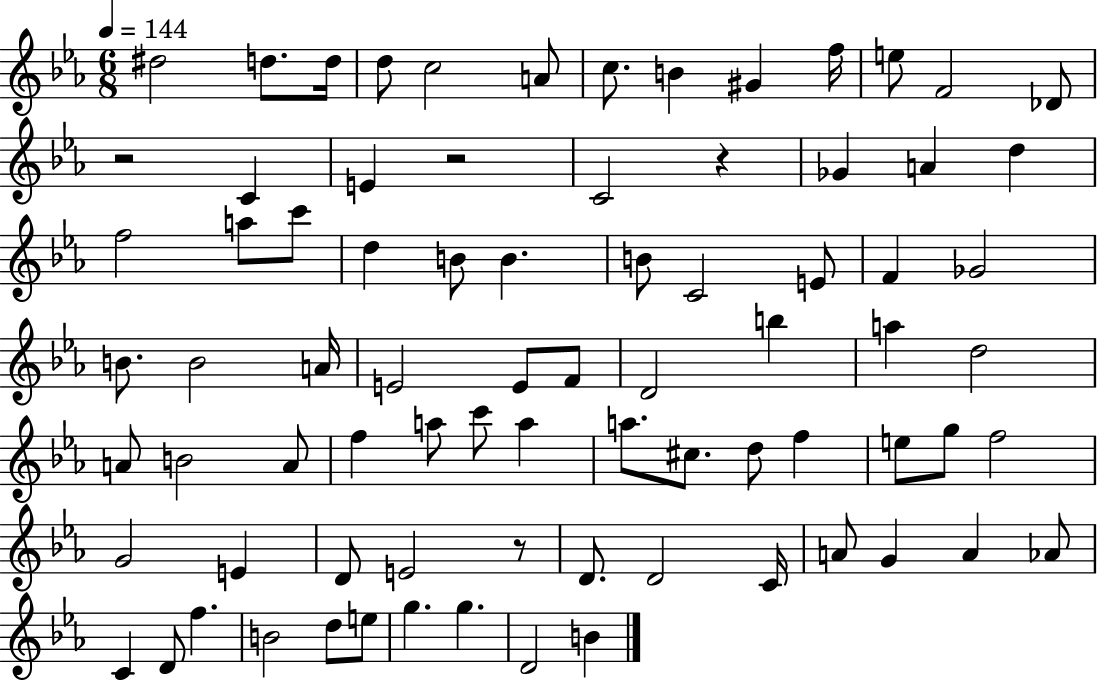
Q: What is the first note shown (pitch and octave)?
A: D#5